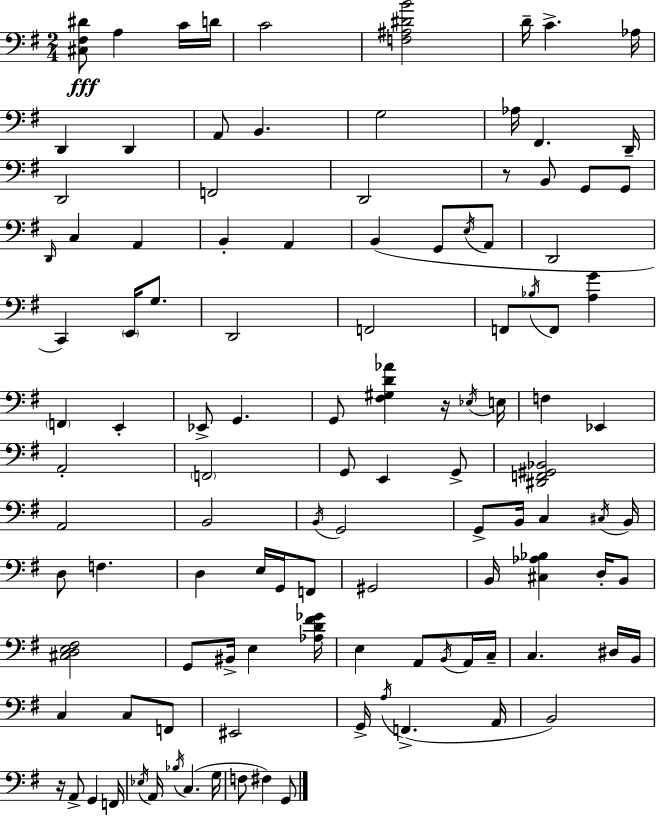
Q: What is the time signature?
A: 2/4